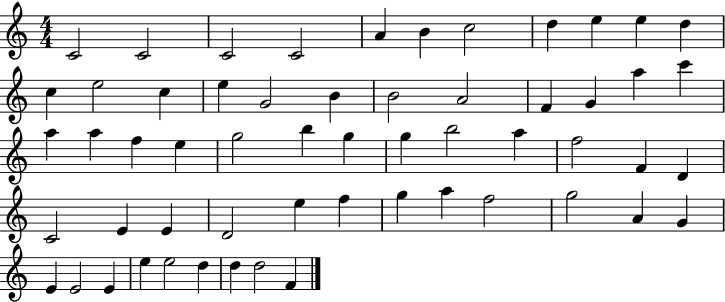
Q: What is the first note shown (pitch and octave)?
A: C4